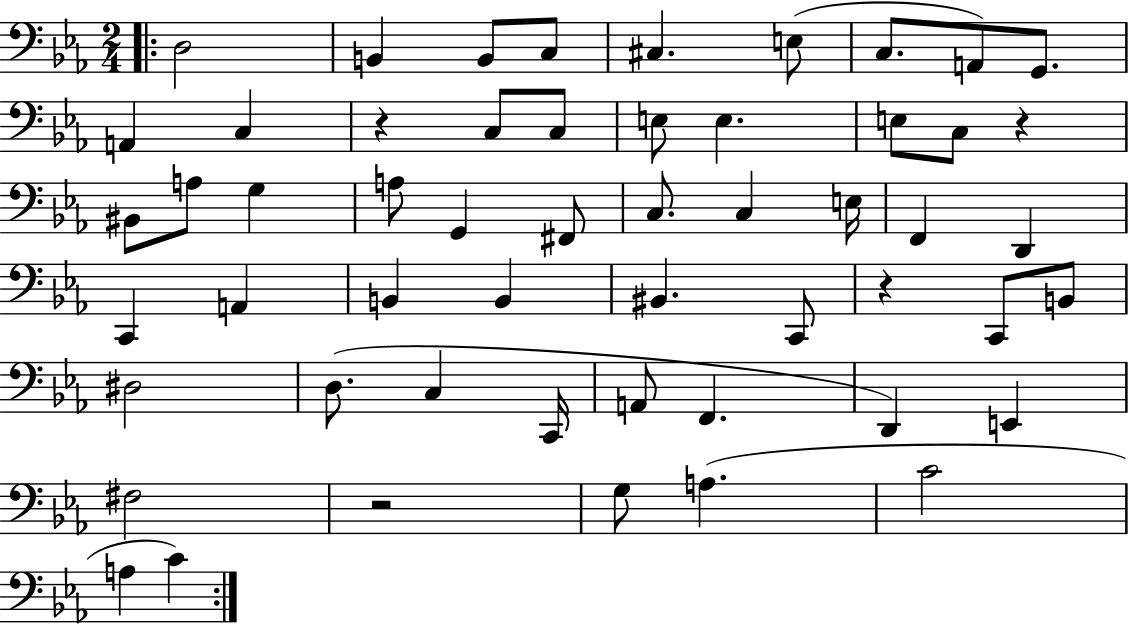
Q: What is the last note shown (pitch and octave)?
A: C4